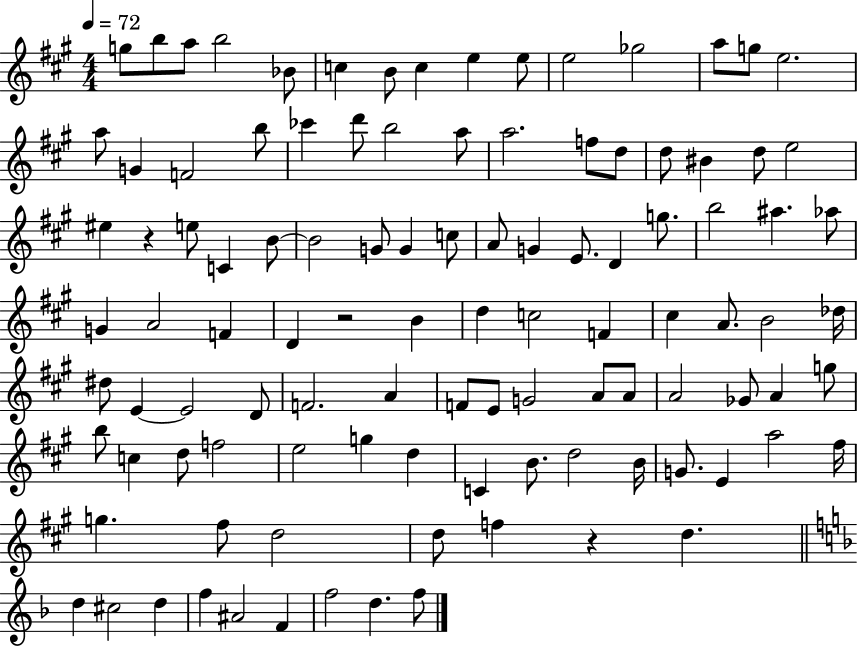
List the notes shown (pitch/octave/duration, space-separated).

G5/e B5/e A5/e B5/h Bb4/e C5/q B4/e C5/q E5/q E5/e E5/h Gb5/h A5/e G5/e E5/h. A5/e G4/q F4/h B5/e Cb6/q D6/e B5/h A5/e A5/h. F5/e D5/e D5/e B#4/q D5/e E5/h E#5/q R/q E5/e C4/q B4/e B4/h G4/e G4/q C5/e A4/e G4/q E4/e. D4/q G5/e. B5/h A#5/q. Ab5/e G4/q A4/h F4/q D4/q R/h B4/q D5/q C5/h F4/q C#5/q A4/e. B4/h Db5/s D#5/e E4/q E4/h D4/e F4/h. A4/q F4/e E4/e G4/h A4/e A4/e A4/h Gb4/e A4/q G5/e B5/e C5/q D5/e F5/h E5/h G5/q D5/q C4/q B4/e. D5/h B4/s G4/e. E4/q A5/h F#5/s G5/q. F#5/e D5/h D5/e F5/q R/q D5/q. D5/q C#5/h D5/q F5/q A#4/h F4/q F5/h D5/q. F5/e